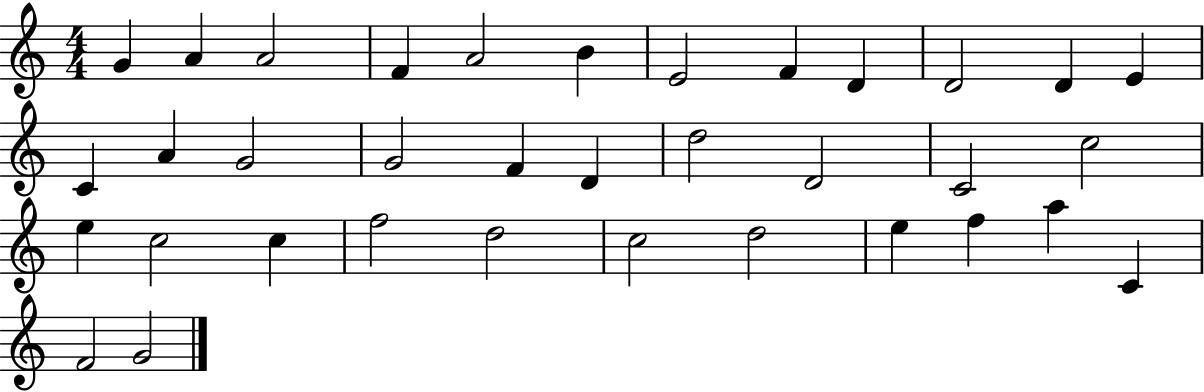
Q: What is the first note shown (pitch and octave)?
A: G4